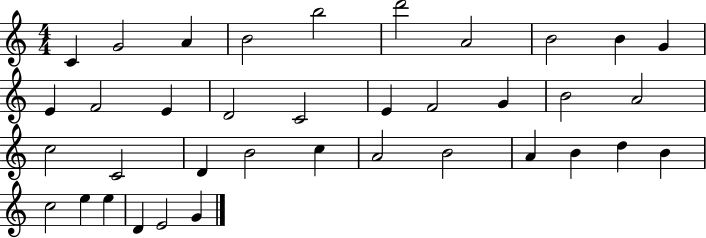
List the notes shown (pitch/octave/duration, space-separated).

C4/q G4/h A4/q B4/h B5/h D6/h A4/h B4/h B4/q G4/q E4/q F4/h E4/q D4/h C4/h E4/q F4/h G4/q B4/h A4/h C5/h C4/h D4/q B4/h C5/q A4/h B4/h A4/q B4/q D5/q B4/q C5/h E5/q E5/q D4/q E4/h G4/q